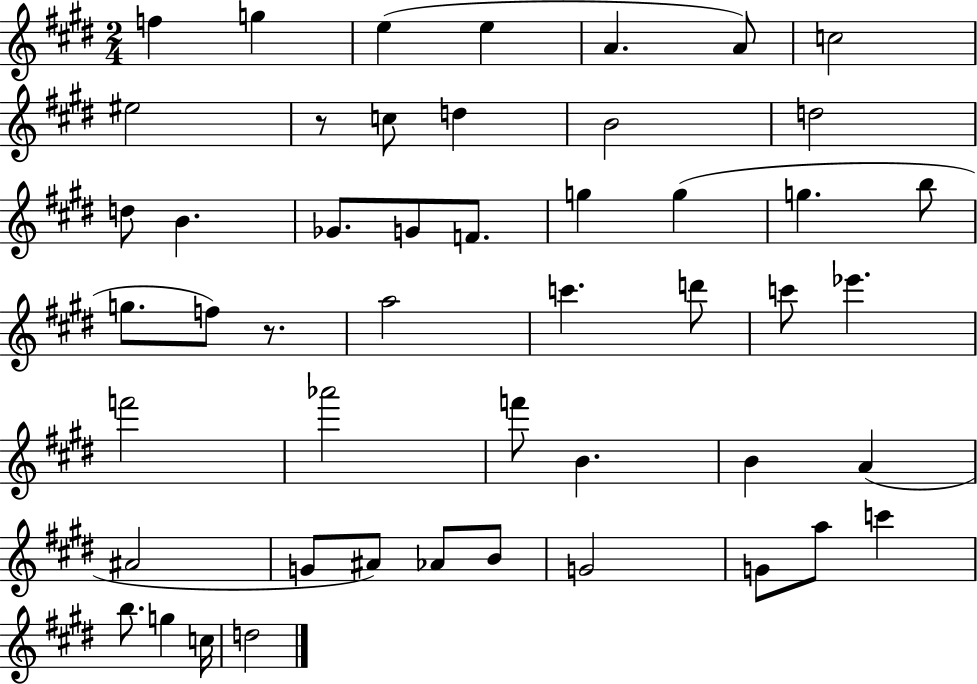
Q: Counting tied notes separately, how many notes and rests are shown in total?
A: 49